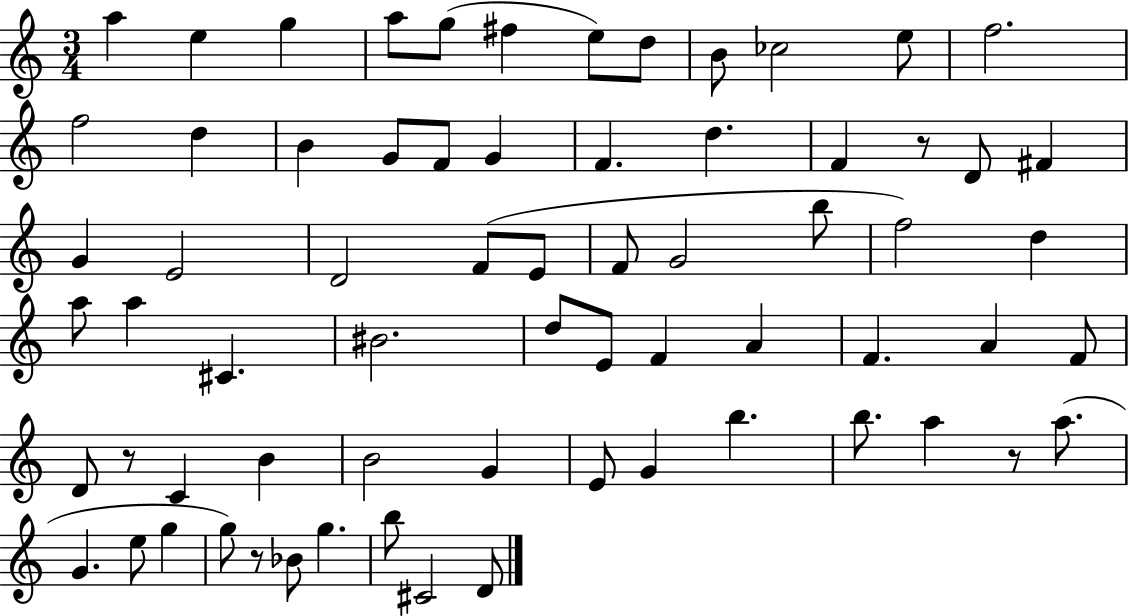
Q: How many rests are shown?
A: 4